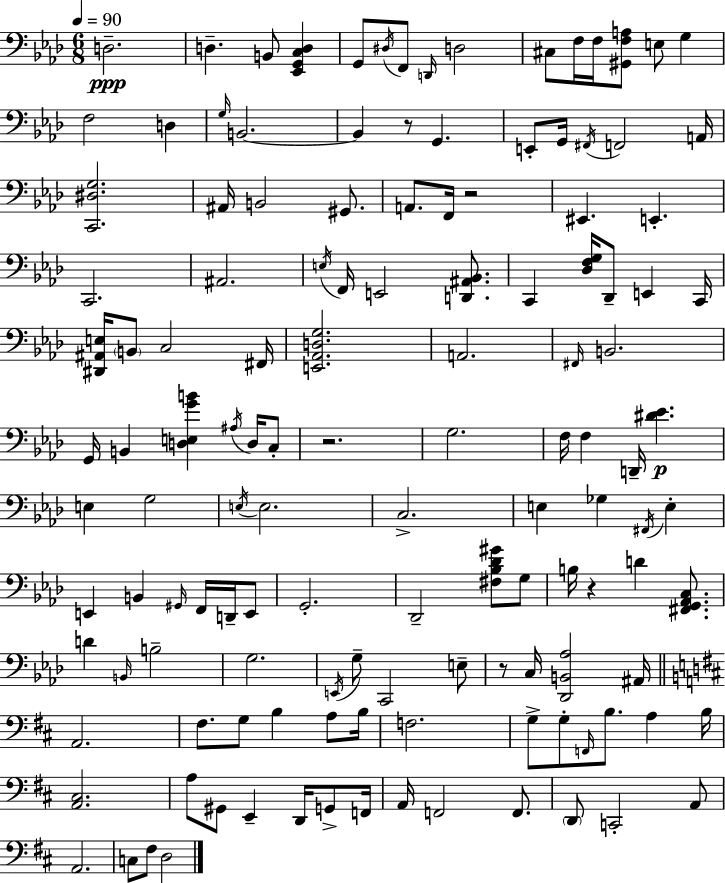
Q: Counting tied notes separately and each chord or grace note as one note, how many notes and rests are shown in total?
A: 132